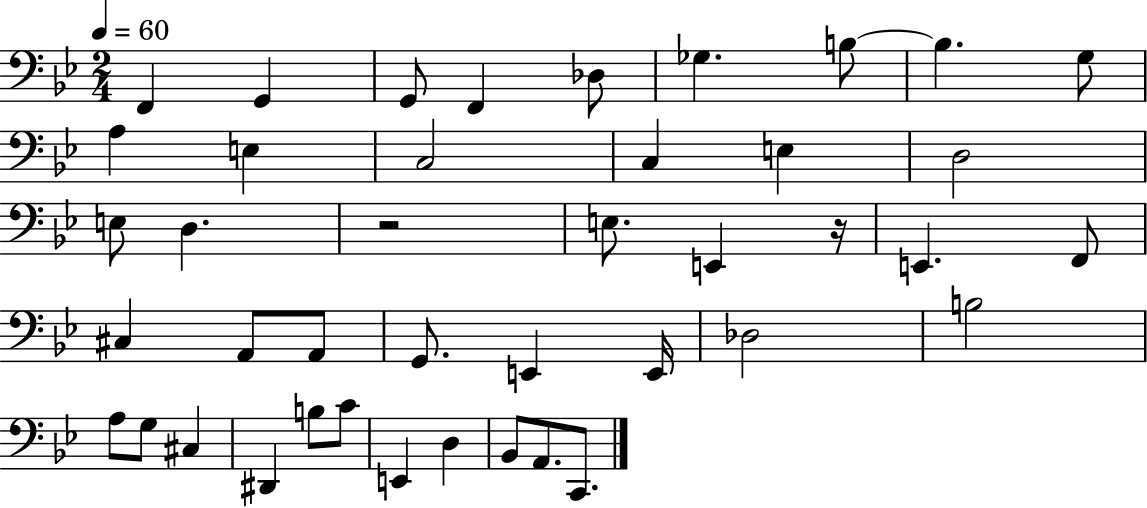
{
  \clef bass
  \numericTimeSignature
  \time 2/4
  \key bes \major
  \tempo 4 = 60
  f,4 g,4 | g,8 f,4 des8 | ges4. b8~ | b4. g8 | \break a4 e4 | c2 | c4 e4 | d2 | \break e8 d4. | r2 | e8. e,4 r16 | e,4. f,8 | \break cis4 a,8 a,8 | g,8. e,4 e,16 | des2 | b2 | \break a8 g8 cis4 | dis,4 b8 c'8 | e,4 d4 | bes,8 a,8. c,8. | \break \bar "|."
}